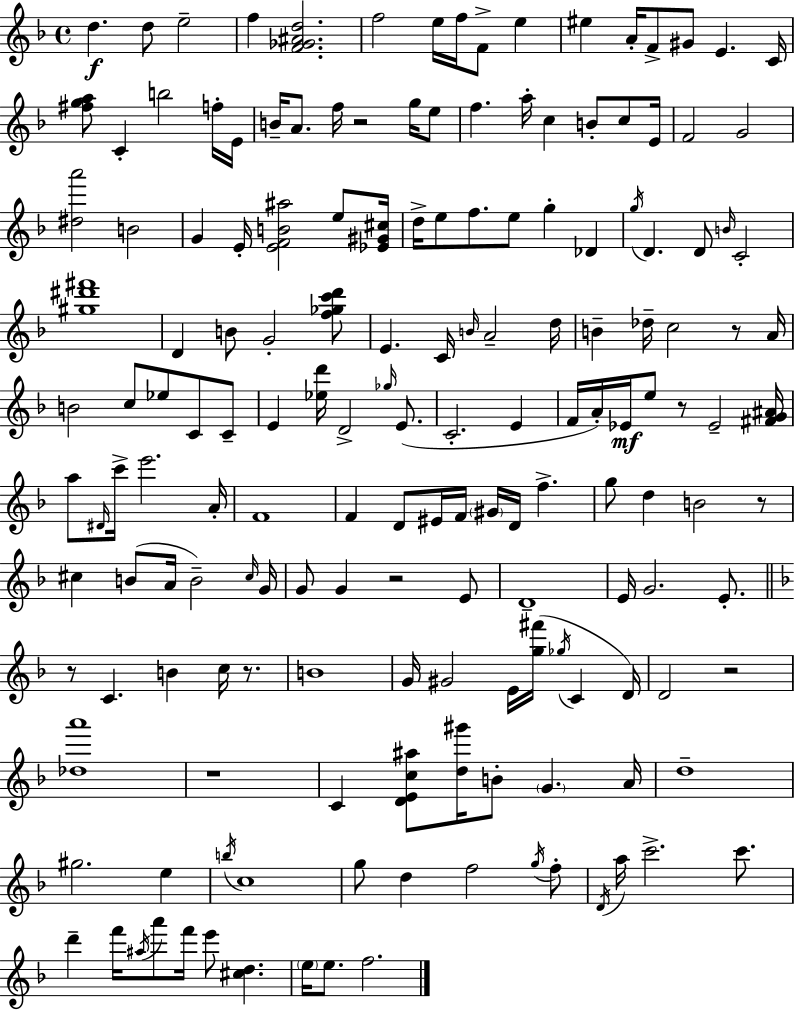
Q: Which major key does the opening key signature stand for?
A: F major